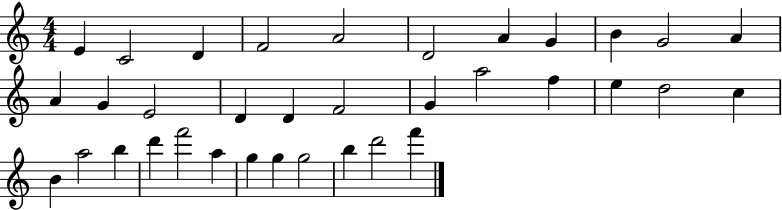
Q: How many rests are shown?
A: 0